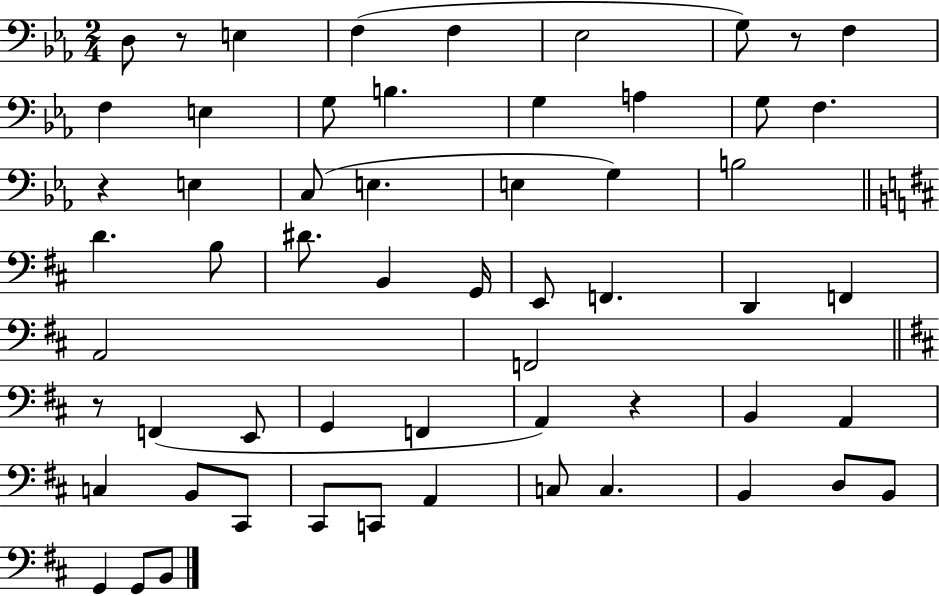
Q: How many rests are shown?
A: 5